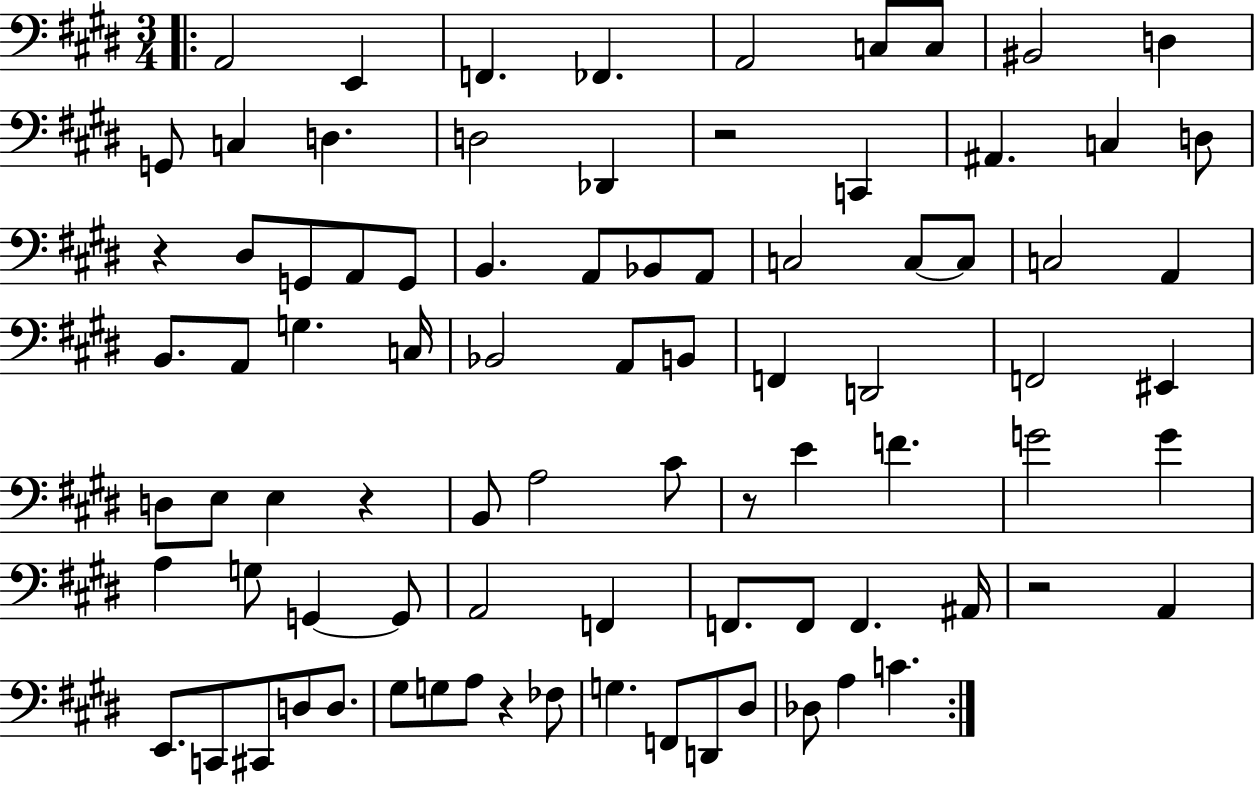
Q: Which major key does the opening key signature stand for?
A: E major